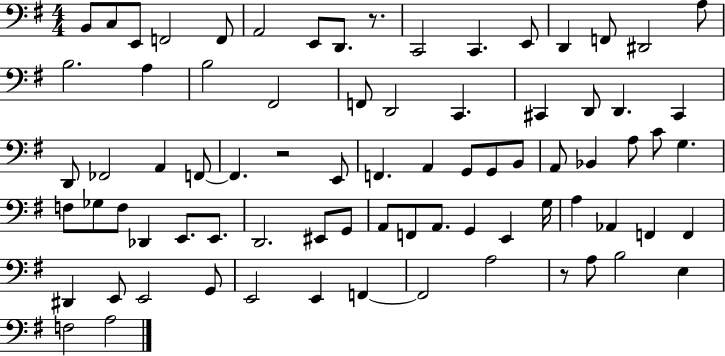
B2/e C3/e E2/e F2/h F2/e A2/h E2/e D2/e. R/e. C2/h C2/q. E2/e D2/q F2/e D#2/h A3/e B3/h. A3/q B3/h F#2/h F2/e D2/h C2/q. C#2/q D2/e D2/q. C#2/q D2/e Fb2/h A2/q F2/e F2/q. R/h E2/e F2/q. A2/q G2/e G2/e B2/e A2/e Bb2/q A3/e C4/e G3/q. F3/e Gb3/e F3/e Db2/q E2/e. E2/e. D2/h. E#2/e G2/e A2/e F2/e A2/e. G2/q E2/q G3/s A3/q Ab2/q F2/q F2/q D#2/q E2/e E2/h G2/e E2/h E2/q F2/q F2/h A3/h R/e A3/e B3/h E3/q F3/h A3/h